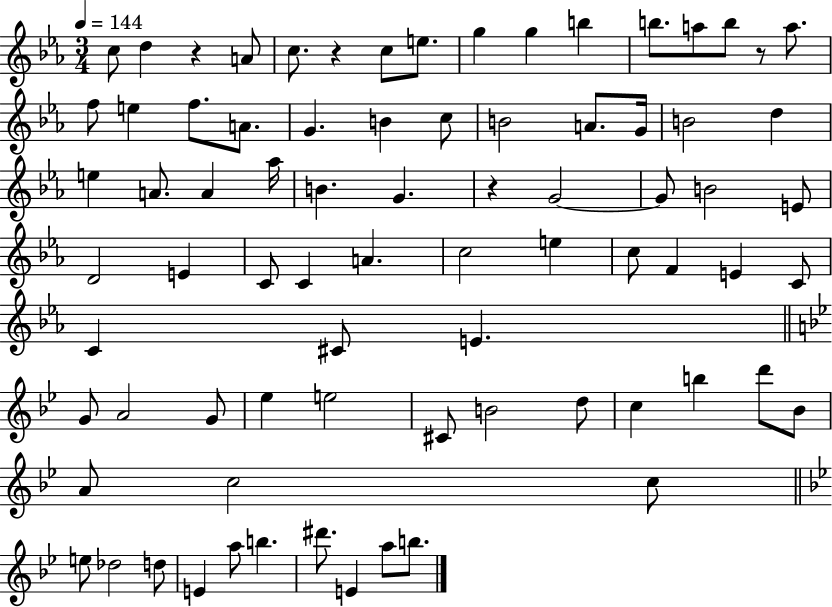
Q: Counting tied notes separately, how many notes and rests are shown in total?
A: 78